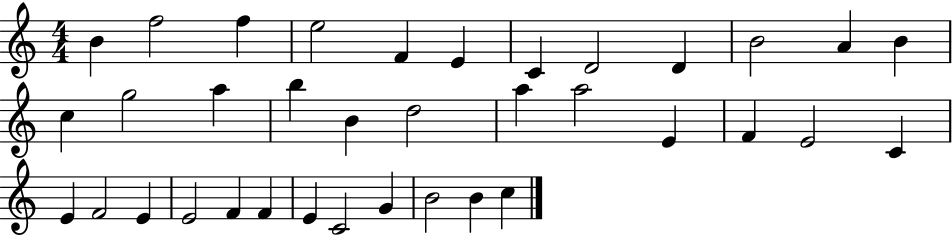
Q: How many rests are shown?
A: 0